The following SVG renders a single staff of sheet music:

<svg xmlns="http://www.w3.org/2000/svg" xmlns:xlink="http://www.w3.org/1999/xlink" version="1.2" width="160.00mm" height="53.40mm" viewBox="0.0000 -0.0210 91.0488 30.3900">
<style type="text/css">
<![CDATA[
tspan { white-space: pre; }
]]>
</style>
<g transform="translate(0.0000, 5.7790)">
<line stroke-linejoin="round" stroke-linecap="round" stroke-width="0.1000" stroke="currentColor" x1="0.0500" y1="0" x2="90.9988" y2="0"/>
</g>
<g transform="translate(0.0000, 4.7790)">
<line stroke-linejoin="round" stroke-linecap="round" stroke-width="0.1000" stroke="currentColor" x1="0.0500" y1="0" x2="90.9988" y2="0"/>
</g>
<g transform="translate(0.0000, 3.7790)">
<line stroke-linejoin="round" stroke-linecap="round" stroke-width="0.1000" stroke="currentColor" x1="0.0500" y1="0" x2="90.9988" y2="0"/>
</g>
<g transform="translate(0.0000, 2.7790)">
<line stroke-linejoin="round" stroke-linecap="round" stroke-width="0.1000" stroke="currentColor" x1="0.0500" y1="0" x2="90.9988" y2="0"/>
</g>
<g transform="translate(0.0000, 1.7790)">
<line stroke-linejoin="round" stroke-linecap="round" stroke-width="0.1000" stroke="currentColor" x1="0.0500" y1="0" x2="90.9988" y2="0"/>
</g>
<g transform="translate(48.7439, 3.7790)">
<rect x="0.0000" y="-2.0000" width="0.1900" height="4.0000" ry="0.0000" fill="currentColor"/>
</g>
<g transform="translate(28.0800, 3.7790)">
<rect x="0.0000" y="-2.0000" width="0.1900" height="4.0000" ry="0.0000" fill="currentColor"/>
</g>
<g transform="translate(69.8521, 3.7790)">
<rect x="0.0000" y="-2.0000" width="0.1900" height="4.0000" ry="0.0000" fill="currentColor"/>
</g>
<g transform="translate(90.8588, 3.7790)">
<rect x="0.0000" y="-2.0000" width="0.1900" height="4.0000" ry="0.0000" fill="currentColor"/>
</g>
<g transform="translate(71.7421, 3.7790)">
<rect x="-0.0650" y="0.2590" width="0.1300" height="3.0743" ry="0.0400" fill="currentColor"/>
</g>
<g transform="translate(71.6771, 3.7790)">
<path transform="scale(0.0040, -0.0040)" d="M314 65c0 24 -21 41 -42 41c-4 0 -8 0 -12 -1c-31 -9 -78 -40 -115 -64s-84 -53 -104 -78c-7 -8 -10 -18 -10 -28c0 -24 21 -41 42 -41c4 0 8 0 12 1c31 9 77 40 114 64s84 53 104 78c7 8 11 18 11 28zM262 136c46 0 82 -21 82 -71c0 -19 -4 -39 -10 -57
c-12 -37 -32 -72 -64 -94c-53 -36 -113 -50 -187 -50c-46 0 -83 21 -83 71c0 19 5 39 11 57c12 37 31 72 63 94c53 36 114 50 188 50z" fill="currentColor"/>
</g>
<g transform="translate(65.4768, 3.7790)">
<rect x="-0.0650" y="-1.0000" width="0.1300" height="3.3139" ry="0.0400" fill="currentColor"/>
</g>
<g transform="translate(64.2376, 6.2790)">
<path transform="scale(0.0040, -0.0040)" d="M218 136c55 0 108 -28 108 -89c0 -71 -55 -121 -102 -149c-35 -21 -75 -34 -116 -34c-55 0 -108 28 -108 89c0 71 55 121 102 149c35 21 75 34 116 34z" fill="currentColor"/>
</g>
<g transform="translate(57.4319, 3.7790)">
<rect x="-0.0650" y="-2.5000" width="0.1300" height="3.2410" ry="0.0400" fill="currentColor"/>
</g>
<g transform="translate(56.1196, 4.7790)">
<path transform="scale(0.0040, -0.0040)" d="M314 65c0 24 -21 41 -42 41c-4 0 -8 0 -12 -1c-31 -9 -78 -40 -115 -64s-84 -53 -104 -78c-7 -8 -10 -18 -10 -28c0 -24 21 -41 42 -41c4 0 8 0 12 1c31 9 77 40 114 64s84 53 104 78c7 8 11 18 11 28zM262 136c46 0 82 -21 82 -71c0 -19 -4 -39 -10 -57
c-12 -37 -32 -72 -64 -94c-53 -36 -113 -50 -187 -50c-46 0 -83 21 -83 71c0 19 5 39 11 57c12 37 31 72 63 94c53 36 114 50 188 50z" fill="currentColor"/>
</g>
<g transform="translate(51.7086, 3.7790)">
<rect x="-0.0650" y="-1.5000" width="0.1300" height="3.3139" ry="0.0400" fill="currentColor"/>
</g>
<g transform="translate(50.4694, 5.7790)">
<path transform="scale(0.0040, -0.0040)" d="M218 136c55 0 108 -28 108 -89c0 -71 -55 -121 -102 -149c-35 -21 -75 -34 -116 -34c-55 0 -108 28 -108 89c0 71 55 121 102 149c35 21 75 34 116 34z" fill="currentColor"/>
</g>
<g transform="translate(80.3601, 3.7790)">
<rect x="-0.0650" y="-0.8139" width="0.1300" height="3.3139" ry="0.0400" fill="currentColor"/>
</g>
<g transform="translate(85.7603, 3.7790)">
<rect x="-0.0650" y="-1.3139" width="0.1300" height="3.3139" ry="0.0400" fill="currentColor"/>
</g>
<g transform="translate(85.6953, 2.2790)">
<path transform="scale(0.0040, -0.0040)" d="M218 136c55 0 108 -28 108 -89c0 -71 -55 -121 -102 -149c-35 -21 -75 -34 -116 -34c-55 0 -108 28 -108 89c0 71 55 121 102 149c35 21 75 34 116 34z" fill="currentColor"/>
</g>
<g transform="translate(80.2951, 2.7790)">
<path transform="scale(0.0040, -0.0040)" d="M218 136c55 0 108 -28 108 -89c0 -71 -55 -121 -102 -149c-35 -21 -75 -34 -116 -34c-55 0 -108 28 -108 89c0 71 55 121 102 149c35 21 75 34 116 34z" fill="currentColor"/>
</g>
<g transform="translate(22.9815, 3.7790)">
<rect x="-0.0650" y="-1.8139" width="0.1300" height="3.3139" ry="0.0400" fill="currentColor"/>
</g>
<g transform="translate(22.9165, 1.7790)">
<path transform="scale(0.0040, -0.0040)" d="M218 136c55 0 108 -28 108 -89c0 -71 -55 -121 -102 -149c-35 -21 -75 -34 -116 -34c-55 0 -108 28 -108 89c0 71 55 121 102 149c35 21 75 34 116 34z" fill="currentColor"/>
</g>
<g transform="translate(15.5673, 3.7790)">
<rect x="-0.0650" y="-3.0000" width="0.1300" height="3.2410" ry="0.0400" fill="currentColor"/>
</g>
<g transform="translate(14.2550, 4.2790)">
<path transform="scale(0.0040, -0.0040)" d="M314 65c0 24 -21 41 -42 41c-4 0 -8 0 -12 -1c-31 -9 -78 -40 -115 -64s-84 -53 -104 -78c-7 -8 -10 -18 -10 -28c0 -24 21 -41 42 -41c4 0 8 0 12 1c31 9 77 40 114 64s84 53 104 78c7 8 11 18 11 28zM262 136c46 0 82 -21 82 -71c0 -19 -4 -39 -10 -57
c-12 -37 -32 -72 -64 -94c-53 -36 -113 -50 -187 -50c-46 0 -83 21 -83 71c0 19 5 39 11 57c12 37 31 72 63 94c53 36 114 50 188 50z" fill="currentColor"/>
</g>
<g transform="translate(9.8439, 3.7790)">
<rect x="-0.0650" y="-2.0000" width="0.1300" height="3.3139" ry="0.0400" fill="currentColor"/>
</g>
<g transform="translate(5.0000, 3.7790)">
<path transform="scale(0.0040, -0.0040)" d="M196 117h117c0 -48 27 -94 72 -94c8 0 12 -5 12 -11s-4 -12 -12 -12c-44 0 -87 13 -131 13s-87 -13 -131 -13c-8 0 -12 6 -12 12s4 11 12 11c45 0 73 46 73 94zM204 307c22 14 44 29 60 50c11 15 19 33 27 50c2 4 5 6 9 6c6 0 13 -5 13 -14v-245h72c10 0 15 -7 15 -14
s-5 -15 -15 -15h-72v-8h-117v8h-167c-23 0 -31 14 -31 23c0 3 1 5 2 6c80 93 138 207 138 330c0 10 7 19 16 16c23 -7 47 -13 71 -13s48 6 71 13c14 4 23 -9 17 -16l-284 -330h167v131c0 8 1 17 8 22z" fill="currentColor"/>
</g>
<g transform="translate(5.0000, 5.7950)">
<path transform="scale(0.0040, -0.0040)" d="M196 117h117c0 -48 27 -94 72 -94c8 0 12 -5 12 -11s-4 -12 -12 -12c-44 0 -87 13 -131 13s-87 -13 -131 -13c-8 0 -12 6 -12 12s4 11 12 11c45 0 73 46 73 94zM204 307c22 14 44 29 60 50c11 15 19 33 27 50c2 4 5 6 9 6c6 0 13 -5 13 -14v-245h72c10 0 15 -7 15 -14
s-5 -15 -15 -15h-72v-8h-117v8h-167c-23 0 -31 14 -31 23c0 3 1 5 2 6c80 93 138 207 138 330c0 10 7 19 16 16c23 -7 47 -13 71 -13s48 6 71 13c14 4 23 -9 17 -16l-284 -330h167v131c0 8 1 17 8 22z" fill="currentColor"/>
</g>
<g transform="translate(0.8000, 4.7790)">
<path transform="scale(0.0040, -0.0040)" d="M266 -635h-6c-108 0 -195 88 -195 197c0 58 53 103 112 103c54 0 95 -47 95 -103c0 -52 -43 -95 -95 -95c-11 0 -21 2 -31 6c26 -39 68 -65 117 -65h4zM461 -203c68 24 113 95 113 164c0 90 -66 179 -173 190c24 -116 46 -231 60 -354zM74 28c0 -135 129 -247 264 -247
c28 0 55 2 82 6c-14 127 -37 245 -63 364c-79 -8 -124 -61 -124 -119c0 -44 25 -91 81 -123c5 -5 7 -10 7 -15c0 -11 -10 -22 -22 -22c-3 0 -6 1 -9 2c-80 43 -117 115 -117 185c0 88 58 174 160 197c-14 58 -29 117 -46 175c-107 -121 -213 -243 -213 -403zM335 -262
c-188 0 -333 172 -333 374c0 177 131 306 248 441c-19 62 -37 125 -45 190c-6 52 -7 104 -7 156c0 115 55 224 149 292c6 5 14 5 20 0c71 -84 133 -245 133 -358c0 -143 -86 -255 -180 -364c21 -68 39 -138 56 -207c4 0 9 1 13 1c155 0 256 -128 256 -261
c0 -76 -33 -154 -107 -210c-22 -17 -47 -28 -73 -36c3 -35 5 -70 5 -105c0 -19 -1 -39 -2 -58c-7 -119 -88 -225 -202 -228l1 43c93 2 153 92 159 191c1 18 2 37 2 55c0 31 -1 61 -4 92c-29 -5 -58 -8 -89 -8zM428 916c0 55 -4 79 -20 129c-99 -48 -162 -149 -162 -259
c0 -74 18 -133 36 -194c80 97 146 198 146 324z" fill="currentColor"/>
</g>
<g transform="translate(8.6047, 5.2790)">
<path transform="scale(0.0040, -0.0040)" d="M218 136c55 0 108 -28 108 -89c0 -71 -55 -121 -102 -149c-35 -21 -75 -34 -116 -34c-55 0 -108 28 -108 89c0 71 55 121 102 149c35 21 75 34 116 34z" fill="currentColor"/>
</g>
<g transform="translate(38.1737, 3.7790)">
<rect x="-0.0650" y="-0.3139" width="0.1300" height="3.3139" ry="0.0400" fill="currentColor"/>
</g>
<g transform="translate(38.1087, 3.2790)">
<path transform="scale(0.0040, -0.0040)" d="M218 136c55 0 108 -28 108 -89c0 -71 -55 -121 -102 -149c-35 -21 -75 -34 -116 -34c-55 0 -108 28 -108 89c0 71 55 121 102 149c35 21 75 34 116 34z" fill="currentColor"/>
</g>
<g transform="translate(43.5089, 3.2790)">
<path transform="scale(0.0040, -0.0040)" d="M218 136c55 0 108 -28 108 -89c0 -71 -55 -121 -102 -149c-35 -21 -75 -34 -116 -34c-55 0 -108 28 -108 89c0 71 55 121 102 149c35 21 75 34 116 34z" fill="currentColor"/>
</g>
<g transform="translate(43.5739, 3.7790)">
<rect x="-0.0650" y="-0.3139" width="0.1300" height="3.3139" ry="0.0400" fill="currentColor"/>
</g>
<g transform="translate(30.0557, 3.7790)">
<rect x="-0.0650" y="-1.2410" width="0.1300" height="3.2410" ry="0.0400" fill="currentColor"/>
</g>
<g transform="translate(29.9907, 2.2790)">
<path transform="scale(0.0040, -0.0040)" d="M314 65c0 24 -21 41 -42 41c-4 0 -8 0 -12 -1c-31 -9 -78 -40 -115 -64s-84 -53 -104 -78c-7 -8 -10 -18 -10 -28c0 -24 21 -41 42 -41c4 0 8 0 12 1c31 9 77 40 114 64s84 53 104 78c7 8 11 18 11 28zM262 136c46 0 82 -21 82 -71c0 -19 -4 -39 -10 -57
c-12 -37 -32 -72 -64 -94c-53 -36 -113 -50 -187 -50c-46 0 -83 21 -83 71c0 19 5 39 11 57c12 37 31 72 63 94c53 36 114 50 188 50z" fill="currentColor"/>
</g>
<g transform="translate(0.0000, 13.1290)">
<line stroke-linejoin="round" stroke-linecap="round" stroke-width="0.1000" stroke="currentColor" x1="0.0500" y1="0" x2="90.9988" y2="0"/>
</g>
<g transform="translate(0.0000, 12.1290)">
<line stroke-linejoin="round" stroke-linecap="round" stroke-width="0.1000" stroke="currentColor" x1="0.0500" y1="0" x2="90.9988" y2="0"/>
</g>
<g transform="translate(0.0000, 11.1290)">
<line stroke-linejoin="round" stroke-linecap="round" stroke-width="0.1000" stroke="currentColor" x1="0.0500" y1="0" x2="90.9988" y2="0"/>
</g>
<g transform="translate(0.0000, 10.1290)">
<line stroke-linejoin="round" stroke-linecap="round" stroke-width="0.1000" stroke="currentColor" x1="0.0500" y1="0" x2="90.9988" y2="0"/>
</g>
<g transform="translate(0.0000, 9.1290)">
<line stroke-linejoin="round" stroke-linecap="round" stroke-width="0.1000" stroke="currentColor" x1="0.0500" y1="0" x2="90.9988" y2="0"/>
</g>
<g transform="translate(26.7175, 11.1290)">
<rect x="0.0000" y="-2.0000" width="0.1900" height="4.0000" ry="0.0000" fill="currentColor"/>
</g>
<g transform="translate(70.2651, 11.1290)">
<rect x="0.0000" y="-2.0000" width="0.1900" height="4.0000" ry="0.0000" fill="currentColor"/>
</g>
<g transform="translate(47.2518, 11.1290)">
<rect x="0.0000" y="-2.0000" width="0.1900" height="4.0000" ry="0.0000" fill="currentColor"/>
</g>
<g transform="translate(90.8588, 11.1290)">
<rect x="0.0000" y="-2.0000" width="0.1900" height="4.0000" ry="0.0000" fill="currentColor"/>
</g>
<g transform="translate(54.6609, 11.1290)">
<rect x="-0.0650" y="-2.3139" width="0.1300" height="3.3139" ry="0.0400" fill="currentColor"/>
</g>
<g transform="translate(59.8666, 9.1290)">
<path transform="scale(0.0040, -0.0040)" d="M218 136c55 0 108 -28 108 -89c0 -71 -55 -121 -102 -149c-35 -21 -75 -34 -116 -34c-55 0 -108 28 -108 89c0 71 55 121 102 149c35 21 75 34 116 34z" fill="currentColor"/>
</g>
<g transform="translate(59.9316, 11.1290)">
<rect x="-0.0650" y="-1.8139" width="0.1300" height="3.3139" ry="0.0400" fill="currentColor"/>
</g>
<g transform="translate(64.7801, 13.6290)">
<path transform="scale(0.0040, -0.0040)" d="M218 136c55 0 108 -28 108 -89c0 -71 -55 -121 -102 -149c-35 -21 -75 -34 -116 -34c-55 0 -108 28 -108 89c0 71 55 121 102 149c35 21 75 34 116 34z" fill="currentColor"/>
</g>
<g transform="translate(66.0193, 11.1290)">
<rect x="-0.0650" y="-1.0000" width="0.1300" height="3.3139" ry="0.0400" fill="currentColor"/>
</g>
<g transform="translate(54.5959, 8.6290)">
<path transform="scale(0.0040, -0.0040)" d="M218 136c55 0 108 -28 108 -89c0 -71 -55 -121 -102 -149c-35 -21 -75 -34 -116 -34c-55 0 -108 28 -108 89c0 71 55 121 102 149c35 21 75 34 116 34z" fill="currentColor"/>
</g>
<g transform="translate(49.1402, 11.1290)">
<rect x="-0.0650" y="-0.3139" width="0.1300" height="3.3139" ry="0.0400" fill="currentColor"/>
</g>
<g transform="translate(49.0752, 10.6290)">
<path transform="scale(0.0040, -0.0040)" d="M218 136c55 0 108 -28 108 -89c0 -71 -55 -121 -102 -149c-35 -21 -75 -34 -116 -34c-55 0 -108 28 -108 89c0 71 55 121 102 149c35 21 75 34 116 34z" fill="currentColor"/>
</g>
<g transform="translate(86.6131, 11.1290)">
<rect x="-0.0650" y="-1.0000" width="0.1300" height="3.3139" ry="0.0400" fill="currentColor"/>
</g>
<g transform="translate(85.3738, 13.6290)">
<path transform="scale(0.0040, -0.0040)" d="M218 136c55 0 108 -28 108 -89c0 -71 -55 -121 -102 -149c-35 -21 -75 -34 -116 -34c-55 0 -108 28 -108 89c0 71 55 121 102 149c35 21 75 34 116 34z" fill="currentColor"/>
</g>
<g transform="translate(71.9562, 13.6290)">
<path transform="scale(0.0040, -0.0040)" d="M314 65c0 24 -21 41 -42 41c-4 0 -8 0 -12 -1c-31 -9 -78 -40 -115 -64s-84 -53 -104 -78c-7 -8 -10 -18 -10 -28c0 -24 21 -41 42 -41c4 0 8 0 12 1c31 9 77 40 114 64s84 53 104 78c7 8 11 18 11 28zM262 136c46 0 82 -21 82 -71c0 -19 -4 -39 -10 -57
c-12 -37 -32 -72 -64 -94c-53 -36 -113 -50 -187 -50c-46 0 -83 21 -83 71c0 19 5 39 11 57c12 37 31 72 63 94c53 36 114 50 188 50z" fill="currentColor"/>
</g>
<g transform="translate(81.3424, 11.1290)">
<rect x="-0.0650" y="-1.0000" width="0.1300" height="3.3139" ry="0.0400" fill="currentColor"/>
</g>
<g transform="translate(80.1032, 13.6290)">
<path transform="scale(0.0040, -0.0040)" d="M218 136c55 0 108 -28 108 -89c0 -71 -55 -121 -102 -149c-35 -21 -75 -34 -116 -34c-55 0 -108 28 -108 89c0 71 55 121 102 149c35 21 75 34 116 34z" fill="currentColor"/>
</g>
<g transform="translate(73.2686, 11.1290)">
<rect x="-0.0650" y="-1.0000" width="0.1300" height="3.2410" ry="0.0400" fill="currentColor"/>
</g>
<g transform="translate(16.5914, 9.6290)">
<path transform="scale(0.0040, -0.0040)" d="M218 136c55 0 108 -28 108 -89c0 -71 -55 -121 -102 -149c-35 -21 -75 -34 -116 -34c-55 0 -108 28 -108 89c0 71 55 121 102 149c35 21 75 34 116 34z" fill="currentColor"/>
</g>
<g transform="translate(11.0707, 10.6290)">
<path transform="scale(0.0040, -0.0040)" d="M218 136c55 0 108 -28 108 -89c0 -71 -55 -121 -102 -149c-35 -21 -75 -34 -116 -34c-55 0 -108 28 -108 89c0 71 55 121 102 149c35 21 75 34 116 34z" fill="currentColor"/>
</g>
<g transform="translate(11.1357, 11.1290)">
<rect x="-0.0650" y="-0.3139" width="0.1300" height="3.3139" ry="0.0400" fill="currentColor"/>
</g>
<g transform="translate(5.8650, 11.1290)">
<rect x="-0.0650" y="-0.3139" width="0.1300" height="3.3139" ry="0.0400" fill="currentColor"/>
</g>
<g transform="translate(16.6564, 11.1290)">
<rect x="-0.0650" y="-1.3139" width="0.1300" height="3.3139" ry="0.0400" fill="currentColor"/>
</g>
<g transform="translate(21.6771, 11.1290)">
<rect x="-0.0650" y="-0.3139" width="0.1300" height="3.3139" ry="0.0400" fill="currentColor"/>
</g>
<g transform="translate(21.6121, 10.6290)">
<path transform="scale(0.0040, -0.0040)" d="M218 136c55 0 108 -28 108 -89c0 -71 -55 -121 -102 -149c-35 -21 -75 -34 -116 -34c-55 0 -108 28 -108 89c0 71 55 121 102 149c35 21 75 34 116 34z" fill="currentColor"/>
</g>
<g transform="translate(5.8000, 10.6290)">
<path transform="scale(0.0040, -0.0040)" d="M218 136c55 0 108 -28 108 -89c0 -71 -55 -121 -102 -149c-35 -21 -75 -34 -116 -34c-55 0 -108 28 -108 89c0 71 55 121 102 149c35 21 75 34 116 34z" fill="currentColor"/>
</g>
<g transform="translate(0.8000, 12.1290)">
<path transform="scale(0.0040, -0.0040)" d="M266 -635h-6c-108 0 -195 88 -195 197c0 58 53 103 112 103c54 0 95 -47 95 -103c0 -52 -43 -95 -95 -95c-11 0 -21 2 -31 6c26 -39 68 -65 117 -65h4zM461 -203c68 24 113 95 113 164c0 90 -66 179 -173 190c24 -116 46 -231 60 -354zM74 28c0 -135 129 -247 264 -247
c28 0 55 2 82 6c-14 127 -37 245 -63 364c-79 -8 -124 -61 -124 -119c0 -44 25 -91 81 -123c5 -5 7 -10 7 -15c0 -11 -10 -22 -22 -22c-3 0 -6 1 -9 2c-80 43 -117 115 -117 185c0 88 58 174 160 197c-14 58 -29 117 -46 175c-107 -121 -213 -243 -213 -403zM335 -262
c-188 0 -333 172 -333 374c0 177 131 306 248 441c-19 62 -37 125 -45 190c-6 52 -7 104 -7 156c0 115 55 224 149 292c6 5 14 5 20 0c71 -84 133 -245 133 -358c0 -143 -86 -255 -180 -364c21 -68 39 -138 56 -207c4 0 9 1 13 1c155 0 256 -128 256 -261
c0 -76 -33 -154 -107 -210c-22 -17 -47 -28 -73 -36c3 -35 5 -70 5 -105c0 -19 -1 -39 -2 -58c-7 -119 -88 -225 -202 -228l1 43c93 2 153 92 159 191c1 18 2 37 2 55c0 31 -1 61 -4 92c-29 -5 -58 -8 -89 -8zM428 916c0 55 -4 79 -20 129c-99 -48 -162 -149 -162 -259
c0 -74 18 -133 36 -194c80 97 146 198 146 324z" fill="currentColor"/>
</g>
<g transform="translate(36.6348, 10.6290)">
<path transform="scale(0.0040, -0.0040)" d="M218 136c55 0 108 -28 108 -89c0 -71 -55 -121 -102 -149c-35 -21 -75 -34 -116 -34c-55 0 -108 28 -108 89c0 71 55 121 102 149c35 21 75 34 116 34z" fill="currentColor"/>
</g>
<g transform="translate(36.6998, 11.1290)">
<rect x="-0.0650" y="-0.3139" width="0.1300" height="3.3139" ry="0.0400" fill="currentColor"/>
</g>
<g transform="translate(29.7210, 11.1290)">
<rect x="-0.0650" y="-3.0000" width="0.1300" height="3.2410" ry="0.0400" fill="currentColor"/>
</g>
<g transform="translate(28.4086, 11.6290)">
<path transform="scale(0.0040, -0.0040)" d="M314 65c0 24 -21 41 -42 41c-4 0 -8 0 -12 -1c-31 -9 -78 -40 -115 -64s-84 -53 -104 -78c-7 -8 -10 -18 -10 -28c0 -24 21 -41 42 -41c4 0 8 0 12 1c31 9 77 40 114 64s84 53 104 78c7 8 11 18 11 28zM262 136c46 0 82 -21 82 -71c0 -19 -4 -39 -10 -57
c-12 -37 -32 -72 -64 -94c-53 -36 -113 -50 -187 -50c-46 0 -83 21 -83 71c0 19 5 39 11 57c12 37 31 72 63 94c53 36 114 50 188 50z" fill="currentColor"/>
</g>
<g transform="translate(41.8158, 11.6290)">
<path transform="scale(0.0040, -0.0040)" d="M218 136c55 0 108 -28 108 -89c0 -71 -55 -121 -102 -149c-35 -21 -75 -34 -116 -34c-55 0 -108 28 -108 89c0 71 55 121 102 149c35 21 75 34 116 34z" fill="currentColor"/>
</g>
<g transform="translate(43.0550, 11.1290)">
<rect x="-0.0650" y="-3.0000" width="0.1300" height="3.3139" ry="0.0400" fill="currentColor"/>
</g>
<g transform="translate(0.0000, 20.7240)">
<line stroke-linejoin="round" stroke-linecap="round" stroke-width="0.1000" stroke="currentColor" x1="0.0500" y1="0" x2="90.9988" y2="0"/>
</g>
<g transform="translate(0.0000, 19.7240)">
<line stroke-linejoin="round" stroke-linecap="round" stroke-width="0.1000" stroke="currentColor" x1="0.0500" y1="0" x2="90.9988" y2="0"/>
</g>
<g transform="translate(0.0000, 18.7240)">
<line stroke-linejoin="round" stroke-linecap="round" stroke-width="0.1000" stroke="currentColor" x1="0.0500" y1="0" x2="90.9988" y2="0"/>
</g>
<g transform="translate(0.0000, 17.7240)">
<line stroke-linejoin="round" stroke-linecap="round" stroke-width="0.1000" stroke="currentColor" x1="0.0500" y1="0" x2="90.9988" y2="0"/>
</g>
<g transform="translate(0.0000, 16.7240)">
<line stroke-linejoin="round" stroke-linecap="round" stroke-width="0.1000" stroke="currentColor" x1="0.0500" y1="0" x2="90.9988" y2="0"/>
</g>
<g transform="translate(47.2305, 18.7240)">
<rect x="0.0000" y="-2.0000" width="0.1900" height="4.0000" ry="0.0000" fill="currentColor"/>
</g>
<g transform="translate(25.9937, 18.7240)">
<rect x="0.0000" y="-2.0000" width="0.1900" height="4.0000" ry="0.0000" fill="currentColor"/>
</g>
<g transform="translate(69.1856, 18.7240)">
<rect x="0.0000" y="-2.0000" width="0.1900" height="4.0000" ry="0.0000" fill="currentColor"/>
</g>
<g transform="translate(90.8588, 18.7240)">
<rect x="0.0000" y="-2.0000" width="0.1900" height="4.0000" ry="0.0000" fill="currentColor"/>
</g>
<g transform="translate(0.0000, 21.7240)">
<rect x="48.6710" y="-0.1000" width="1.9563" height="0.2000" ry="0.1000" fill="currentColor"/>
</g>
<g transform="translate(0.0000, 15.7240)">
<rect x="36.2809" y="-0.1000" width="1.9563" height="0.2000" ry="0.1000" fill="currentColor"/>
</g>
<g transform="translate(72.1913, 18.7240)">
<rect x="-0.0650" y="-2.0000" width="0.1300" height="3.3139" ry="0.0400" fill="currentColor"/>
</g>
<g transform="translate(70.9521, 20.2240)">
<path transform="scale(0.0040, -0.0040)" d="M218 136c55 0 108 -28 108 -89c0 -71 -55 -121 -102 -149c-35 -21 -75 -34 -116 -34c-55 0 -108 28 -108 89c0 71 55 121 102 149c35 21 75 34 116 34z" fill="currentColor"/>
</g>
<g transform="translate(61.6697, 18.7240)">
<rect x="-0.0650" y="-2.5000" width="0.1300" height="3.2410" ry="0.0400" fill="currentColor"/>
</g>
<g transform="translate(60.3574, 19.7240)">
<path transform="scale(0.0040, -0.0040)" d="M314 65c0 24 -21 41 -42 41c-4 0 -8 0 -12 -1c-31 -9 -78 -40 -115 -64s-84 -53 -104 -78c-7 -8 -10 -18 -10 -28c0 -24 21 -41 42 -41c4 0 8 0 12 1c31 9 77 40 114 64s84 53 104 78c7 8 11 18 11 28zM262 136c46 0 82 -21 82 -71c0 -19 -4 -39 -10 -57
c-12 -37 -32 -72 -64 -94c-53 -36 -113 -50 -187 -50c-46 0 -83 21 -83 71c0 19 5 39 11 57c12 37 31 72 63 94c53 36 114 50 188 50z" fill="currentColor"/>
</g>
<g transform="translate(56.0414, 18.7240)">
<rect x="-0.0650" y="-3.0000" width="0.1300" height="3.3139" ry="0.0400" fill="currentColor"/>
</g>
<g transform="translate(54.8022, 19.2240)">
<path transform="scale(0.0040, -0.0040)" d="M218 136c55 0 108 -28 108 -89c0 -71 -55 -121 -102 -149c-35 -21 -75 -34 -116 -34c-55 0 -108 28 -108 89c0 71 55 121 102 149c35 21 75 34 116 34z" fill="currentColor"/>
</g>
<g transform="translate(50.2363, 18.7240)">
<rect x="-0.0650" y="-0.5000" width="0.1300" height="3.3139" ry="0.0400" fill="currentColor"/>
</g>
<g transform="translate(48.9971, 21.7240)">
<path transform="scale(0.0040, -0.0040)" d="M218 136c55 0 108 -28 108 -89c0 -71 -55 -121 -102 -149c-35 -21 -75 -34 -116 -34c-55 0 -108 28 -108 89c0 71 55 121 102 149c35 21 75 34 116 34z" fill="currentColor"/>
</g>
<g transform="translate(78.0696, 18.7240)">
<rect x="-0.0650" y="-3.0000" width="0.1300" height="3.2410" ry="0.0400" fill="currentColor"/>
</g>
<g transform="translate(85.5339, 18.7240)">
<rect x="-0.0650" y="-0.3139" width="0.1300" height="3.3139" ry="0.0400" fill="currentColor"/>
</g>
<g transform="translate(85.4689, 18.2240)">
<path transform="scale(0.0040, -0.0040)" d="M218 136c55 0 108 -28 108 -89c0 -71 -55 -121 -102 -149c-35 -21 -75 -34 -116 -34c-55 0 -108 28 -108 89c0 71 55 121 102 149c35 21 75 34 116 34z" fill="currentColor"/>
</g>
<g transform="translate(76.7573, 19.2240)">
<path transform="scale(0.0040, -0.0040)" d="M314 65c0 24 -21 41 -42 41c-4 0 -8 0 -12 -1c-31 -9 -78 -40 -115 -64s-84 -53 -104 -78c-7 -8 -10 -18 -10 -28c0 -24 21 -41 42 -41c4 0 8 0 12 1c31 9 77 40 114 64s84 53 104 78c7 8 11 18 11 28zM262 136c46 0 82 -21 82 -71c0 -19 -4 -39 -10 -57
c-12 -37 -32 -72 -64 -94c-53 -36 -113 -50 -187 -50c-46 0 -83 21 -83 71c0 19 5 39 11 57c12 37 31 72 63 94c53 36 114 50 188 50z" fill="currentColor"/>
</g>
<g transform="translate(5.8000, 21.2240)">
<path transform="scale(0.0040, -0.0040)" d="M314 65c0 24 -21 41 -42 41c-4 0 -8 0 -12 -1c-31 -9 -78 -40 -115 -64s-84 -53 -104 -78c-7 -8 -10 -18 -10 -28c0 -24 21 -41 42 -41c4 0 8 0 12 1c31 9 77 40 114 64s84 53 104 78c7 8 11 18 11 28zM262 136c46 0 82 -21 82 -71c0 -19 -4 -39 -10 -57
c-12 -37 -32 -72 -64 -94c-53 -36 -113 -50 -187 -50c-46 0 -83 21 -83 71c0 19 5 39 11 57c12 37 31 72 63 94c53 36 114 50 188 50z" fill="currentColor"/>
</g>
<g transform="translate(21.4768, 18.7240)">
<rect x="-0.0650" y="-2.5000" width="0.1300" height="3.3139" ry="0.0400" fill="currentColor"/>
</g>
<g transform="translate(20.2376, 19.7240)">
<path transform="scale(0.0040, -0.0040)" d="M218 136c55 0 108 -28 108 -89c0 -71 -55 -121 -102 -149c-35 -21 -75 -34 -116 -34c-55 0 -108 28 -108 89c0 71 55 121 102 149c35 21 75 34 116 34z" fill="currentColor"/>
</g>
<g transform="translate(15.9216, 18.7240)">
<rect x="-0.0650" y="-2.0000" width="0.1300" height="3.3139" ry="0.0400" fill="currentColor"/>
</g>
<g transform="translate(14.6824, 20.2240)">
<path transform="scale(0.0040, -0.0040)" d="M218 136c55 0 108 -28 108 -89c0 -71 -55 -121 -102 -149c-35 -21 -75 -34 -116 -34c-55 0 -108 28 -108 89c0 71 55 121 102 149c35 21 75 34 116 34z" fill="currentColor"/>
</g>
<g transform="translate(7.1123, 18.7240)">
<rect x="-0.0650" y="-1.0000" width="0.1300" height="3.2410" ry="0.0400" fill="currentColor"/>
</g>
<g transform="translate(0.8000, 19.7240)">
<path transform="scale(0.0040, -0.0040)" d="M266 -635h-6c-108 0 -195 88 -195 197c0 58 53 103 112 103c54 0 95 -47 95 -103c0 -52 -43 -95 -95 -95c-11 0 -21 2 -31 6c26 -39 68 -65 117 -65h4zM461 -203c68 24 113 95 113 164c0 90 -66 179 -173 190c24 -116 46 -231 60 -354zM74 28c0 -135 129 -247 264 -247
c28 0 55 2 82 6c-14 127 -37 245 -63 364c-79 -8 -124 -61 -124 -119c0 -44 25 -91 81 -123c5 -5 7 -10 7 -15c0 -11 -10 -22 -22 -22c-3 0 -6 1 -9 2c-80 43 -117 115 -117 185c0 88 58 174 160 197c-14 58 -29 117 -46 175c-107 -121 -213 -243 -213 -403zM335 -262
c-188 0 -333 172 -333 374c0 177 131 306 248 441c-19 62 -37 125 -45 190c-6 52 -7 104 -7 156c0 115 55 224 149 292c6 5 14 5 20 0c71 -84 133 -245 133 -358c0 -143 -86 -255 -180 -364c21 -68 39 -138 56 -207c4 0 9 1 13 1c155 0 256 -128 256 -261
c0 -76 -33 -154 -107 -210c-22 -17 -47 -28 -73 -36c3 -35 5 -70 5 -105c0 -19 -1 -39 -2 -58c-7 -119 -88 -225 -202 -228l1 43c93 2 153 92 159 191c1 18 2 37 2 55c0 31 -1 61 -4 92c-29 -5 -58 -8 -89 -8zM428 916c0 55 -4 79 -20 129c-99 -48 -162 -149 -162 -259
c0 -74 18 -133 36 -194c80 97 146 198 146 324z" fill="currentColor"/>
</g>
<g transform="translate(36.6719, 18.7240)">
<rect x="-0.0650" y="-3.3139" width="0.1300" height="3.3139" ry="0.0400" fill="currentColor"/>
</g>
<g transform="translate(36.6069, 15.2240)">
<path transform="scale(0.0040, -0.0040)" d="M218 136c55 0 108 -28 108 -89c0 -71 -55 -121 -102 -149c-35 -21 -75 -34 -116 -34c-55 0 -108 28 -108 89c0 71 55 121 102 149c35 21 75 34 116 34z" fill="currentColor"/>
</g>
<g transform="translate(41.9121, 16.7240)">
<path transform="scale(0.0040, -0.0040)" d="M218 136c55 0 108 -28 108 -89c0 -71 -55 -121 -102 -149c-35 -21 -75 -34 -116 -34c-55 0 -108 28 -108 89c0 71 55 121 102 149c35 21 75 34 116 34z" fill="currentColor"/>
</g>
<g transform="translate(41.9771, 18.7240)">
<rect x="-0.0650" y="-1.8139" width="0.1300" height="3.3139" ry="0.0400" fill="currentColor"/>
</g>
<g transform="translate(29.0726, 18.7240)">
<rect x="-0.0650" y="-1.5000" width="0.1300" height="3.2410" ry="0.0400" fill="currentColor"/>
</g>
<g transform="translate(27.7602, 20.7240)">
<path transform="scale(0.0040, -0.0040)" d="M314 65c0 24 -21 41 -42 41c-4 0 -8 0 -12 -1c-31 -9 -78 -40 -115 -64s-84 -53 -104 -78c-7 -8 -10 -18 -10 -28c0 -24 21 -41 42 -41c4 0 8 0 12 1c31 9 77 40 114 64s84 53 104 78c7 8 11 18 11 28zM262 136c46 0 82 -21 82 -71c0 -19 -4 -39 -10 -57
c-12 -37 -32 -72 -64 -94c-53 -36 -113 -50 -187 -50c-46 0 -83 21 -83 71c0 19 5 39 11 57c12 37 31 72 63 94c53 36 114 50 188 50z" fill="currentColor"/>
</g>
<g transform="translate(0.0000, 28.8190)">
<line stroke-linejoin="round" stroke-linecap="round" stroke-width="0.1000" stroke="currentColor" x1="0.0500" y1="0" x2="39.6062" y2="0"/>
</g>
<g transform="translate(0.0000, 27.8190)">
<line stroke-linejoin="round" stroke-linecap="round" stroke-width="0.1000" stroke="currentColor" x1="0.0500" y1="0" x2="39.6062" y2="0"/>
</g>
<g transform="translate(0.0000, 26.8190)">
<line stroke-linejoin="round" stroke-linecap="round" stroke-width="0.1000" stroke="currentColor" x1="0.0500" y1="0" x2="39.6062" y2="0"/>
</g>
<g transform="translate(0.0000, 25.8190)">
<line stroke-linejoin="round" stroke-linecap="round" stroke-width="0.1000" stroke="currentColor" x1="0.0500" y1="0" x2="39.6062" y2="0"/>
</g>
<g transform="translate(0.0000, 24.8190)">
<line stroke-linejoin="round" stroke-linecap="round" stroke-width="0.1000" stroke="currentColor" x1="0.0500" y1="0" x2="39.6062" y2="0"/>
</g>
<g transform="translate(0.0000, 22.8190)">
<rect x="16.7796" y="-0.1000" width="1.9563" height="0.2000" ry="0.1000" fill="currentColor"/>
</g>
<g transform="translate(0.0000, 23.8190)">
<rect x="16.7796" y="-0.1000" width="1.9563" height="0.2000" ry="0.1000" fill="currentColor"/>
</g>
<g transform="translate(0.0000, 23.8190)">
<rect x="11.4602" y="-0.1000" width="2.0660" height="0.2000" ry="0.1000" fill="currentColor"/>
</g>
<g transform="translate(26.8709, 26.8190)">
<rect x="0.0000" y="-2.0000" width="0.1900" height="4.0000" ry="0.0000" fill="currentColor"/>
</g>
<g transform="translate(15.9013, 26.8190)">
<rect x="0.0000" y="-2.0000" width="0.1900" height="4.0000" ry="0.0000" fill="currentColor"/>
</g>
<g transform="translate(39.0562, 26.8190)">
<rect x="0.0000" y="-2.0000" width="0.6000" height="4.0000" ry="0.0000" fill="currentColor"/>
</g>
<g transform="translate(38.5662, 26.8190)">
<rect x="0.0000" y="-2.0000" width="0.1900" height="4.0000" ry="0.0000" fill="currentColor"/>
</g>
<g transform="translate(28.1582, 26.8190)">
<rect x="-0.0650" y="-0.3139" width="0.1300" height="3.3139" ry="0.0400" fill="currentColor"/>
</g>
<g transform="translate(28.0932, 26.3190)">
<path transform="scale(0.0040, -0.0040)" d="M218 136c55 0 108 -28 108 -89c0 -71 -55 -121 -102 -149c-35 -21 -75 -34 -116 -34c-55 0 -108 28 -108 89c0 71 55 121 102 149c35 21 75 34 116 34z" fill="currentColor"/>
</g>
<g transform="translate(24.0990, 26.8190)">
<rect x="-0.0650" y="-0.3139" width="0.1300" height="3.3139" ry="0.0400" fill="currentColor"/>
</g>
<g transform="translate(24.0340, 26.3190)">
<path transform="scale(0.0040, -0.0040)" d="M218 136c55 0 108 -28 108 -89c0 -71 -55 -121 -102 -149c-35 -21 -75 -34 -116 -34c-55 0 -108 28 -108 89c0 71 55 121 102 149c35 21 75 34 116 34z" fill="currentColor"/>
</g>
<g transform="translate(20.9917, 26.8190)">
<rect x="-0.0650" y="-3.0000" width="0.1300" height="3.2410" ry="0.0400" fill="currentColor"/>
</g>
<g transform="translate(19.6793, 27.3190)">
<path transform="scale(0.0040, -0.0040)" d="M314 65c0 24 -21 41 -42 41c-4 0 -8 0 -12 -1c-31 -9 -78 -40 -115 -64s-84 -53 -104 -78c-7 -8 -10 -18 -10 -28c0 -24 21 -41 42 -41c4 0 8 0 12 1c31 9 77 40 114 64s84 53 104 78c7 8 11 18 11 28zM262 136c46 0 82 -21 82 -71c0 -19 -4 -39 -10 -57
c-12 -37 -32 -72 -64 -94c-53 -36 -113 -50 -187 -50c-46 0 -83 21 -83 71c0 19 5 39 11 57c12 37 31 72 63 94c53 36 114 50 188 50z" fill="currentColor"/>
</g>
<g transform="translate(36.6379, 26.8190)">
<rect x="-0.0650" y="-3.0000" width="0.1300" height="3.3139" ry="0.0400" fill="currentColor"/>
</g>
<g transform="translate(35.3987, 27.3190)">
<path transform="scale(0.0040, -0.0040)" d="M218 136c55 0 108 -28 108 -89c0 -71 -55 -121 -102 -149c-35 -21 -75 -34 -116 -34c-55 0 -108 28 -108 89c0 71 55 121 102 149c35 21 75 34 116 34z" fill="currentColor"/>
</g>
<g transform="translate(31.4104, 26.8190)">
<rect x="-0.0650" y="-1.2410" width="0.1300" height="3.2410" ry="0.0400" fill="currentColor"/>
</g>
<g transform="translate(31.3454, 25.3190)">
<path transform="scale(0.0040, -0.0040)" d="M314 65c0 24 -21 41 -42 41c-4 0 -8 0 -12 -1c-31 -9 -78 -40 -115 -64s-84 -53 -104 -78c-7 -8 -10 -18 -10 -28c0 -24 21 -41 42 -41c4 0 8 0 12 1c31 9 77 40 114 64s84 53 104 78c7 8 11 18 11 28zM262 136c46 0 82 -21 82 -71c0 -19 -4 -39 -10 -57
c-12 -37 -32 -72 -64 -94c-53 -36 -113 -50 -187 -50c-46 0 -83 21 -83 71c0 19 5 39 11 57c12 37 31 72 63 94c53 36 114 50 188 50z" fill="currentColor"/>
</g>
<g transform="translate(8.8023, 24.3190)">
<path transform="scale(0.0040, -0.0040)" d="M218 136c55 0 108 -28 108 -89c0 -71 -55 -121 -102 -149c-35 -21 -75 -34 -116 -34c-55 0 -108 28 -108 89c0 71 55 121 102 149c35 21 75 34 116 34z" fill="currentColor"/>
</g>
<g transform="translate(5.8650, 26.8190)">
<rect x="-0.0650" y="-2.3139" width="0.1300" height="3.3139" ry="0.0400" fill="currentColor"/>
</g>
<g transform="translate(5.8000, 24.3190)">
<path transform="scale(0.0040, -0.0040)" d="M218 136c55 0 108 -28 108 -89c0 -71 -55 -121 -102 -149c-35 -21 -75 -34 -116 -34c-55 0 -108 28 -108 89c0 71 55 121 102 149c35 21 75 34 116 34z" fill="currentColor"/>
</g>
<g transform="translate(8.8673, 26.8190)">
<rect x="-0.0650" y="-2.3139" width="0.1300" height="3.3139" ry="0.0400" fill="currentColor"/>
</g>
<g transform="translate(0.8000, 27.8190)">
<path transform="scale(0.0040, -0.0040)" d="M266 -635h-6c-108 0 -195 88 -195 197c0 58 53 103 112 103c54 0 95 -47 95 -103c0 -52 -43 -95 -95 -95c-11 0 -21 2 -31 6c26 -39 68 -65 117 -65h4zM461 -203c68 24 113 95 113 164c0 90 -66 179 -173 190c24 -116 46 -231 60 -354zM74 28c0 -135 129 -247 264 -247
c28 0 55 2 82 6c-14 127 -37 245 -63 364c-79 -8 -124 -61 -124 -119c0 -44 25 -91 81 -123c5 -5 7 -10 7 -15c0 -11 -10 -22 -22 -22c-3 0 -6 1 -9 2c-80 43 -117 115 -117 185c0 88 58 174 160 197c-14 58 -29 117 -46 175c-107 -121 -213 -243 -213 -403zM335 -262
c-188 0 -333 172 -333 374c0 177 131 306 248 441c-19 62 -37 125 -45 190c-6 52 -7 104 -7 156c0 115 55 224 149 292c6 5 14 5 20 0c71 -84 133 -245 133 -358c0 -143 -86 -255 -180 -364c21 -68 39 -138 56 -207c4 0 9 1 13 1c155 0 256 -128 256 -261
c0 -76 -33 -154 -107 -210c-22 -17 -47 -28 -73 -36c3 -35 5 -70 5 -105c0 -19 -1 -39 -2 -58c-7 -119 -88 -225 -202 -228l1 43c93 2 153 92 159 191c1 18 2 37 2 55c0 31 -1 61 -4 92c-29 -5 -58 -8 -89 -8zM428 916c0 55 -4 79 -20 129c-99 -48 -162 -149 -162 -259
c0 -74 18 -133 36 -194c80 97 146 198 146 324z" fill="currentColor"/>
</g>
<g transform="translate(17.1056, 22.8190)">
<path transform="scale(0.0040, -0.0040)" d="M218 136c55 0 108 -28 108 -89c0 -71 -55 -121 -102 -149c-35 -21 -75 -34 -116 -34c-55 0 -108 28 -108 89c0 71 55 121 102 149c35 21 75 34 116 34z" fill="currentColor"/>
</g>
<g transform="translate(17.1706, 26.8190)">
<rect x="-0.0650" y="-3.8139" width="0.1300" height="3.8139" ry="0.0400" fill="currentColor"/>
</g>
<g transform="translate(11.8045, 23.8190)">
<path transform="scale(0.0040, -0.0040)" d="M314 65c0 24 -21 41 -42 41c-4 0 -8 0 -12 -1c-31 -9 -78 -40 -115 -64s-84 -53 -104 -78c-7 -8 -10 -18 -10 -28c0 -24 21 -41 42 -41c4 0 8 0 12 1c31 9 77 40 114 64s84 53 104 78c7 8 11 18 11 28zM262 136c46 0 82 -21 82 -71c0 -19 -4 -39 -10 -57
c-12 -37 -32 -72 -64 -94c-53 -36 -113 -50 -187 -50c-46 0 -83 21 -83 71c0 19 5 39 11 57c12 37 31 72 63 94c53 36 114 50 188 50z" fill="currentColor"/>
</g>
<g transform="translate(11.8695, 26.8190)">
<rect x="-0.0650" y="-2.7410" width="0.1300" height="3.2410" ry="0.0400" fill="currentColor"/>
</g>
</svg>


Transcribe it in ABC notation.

X:1
T:
M:4/4
L:1/8
K:C
F2 A4 f2 | e4 c2 c2 | E2 G4 D2 | B4 d2 e2 |
c2 c2 e2 c2 | A4 c2 A2 | c2 g2 f2 D2 | D4 D2 D2 |
D4 F2 G2 | E4 b2 f2 | C2 A2 G4 | F2 A4 c2 |
g2 g2 a4 | c'2 A4 c2 | c2 e4 A2 |]